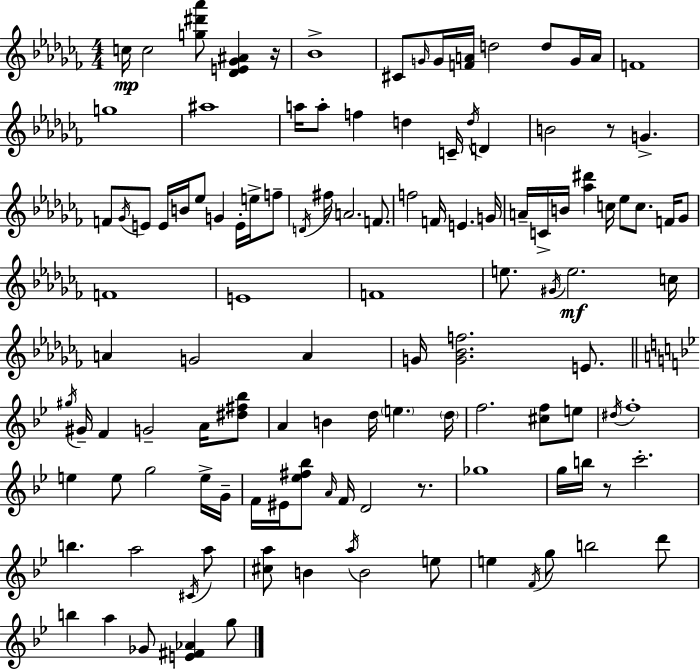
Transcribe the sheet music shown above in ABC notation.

X:1
T:
M:4/4
L:1/8
K:Abm
!mp!=c/2 =c4 [=g^d'a'] [_D=E_G^A]2 z/2 | !accent!B8 | ^C {=G/2} =G/2 [=F=A]/2 =d4 =d =G/2 =A/2 | =F8 |
=g8 | ^a8 | =a/2 .=a =f2 =d2 !tenuto!=C/2 {/=d/2} =D2 | =B4 z !accent!=G3 |
=F {/G/2} =E =E/2 =B/2 _e =G2 .=E/2 !accent!=e/2 !tenuto!=f | {/=D/2} ^f/2 =A6 =F3/2 | =f4 =F/2 =E3 =G/2 | !tenuto!=A/2 !accent!=C/2 =B/2 [_a^d']2 =c/2 e =c3/2 =F/2 G |
=F8 | =E8 | =F8 | =e3/2 {/^G/2} !mf!=e6 =c/2 |
=A2 =G4 =A2 | =G/2 [=GB=f]6 =E3/2 ||
K:Gm
{/^g/2} !tenuto!^G/2 F2 !tenuto!=G4 A/2 [^d^fb] | A2 =B2 d/2 =e3 d/2 | f6 [^cf] =e | {/^d/2} .f8 |
=e2 =e g4 !accent!=e/2 !tenuto!G/2 | F/2 ^E/2 [_e^fb] {A/2} =F/2 D4 z3/2 | _g8 | g/2 =b/2 z .c'6 |
=b3 a4 {/^C/2} a | [^ca] =B2 {/a/2} =B4 =e | =e2 {/F/2} g =b4 d' | =b2 a2 _G [=E^F_A]2 =g |]